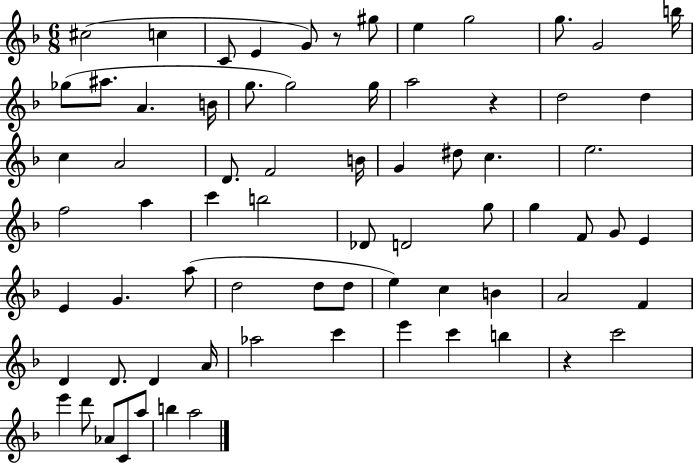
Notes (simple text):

C#5/h C5/q C4/e E4/q G4/e R/e G#5/e E5/q G5/h G5/e. G4/h B5/s Gb5/e A#5/e. A4/q. B4/s G5/e. G5/h G5/s A5/h R/q D5/h D5/q C5/q A4/h D4/e. F4/h B4/s G4/q D#5/e C5/q. E5/h. F5/h A5/q C6/q B5/h Db4/e D4/h G5/e G5/q F4/e G4/e E4/q E4/q G4/q. A5/e D5/h D5/e D5/e E5/q C5/q B4/q A4/h F4/q D4/q D4/e. D4/q A4/s Ab5/h C6/q E6/q C6/q B5/q R/q C6/h E6/q D6/e Ab4/e C4/e A5/e B5/q A5/h